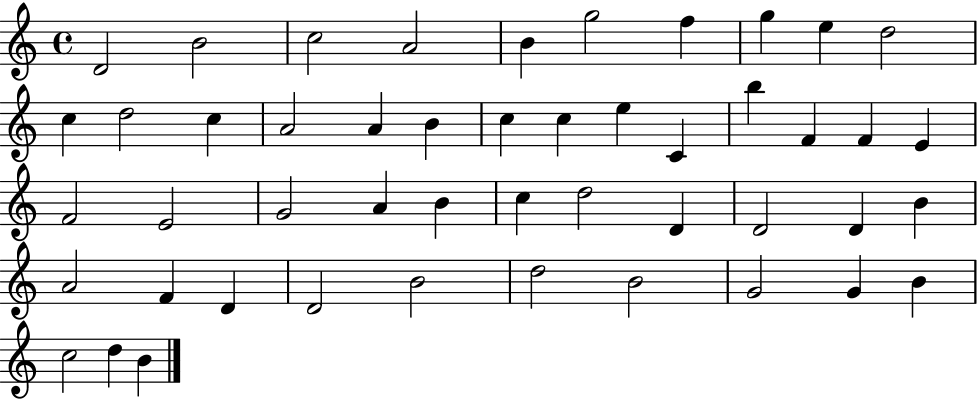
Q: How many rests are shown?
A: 0